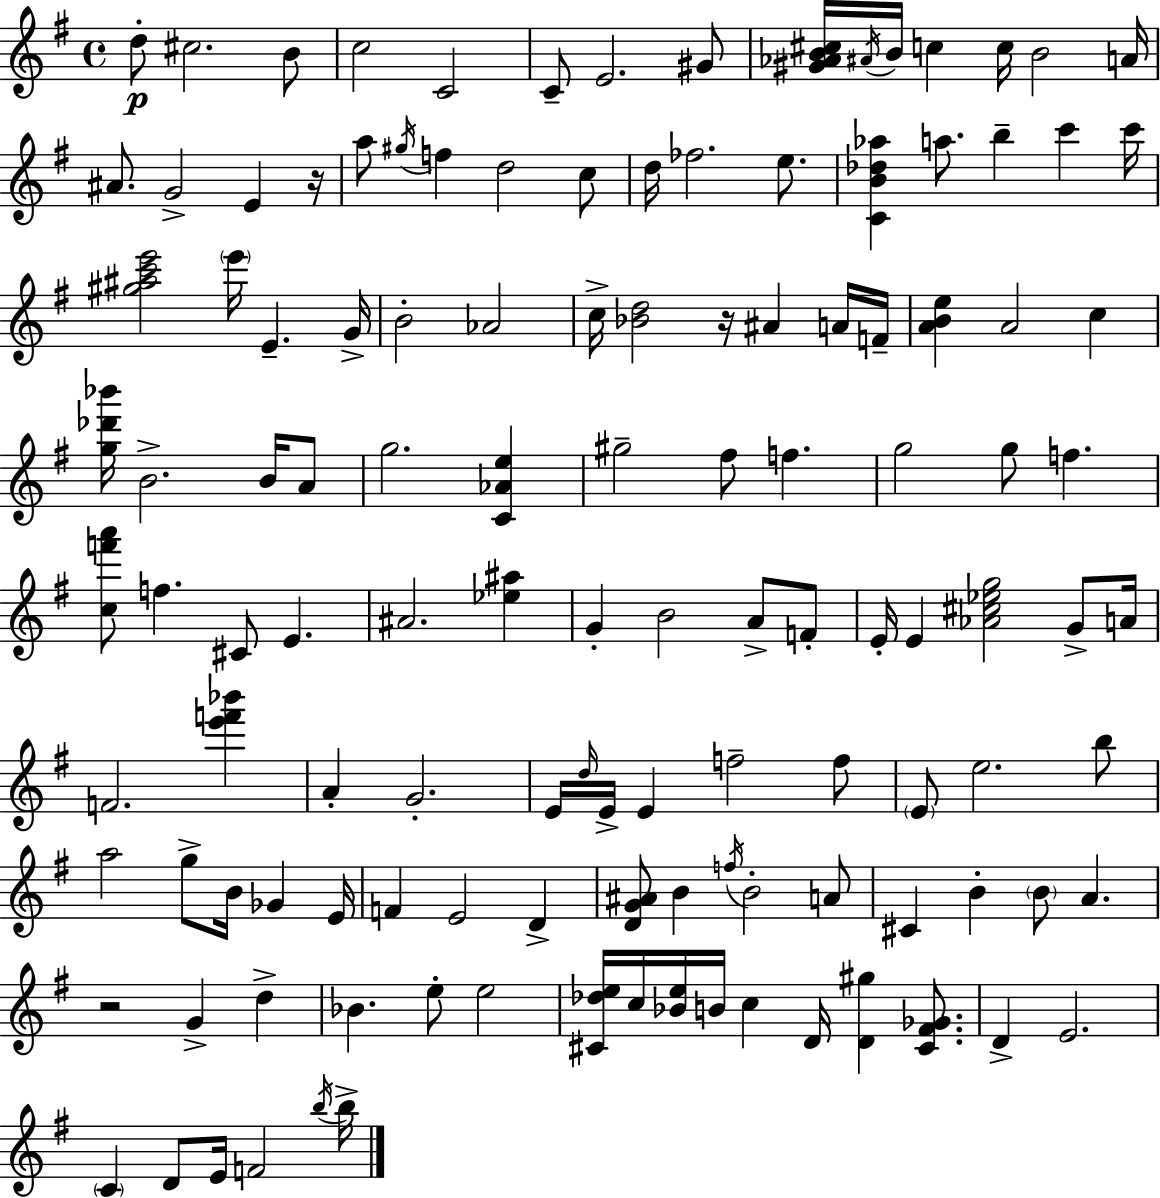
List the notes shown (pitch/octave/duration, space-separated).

D5/e C#5/h. B4/e C5/h C4/h C4/e E4/h. G#4/e [G#4,Ab4,B4,C#5]/s {A#4/s} B4/s C5/q C5/s B4/h A4/s A#4/e. G4/h E4/q R/s A5/e {G#5/s} F5/q D5/h C5/e D5/s Fb5/h. E5/e. [C4,B4,Db5,Ab5]/q A5/e. B5/q C6/q C6/s [G#5,A#5,C6,E6]/h E6/s E4/q. G4/s B4/h Ab4/h C5/s [Bb4,D5]/h R/s A#4/q A4/s F4/s [A4,B4,E5]/q A4/h C5/q [G5,Db6,Bb6]/s B4/h. B4/s A4/e G5/h. [C4,Ab4,E5]/q G#5/h F#5/e F5/q. G5/h G5/e F5/q. [C5,F6,A6]/e F5/q. C#4/e E4/q. A#4/h. [Eb5,A#5]/q G4/q B4/h A4/e F4/e E4/s E4/q [Ab4,C#5,Eb5,G5]/h G4/e A4/s F4/h. [E6,F6,Bb6]/q A4/q G4/h. E4/s {D5/s} E4/s E4/q F5/h F5/e E4/e E5/h. B5/e A5/h G5/e B4/s Gb4/q E4/s F4/q E4/h D4/q [D4,G4,A#4]/e B4/q {F5/s} B4/h A4/e C#4/q B4/q B4/e A4/q. R/h G4/q D5/q Bb4/q. E5/e E5/h [C#4,Db5,E5]/s C5/s [Bb4,E5]/s B4/s C5/q D4/s [D4,G#5]/q [C#4,F#4,Gb4]/e. D4/q E4/h. C4/q D4/e E4/s F4/h {B5/s} B5/s